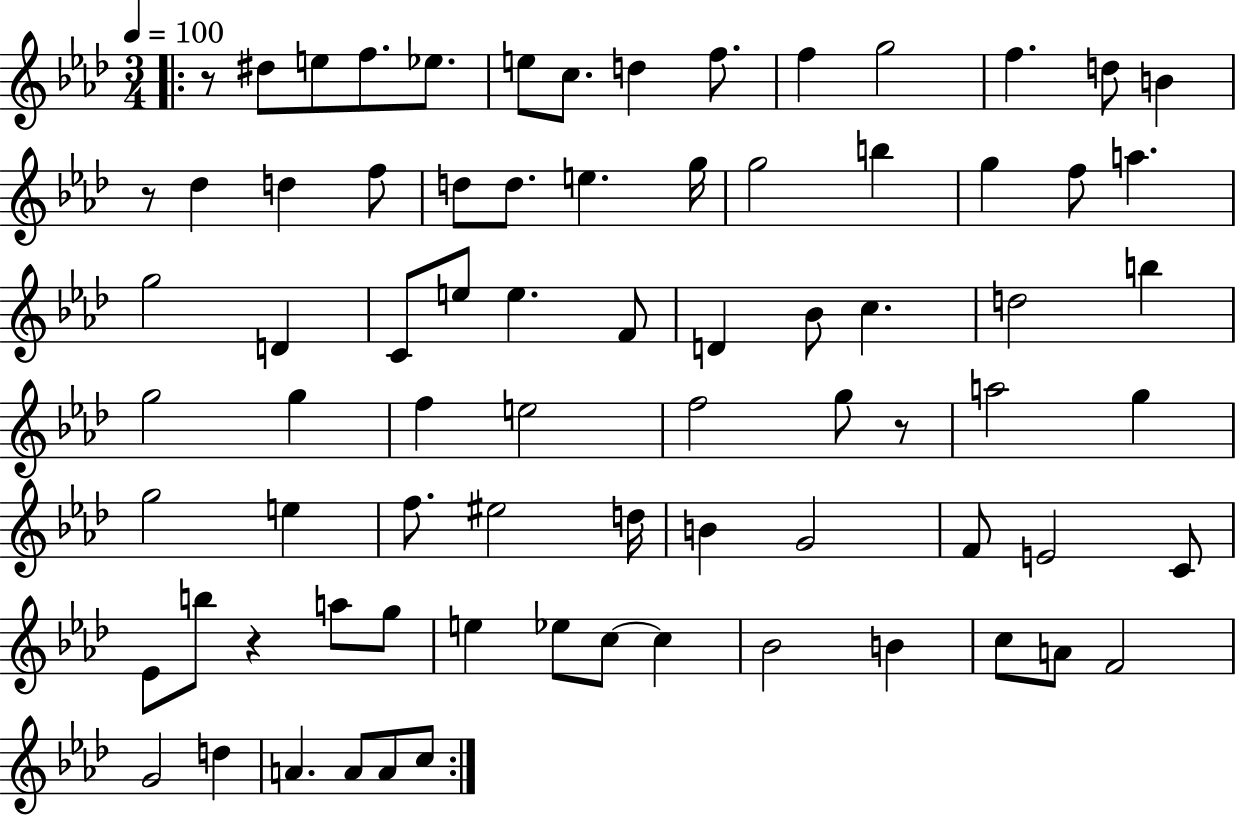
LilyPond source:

{
  \clef treble
  \numericTimeSignature
  \time 3/4
  \key aes \major
  \tempo 4 = 100
  \repeat volta 2 { \bar ".|:" r8 dis''8 e''8 f''8. ees''8. | e''8 c''8. d''4 f''8. | f''4 g''2 | f''4. d''8 b'4 | \break r8 des''4 d''4 f''8 | d''8 d''8. e''4. g''16 | g''2 b''4 | g''4 f''8 a''4. | \break g''2 d'4 | c'8 e''8 e''4. f'8 | d'4 bes'8 c''4. | d''2 b''4 | \break g''2 g''4 | f''4 e''2 | f''2 g''8 r8 | a''2 g''4 | \break g''2 e''4 | f''8. eis''2 d''16 | b'4 g'2 | f'8 e'2 c'8 | \break ees'8 b''8 r4 a''8 g''8 | e''4 ees''8 c''8~ c''4 | bes'2 b'4 | c''8 a'8 f'2 | \break g'2 d''4 | a'4. a'8 a'8 c''8 | }
}